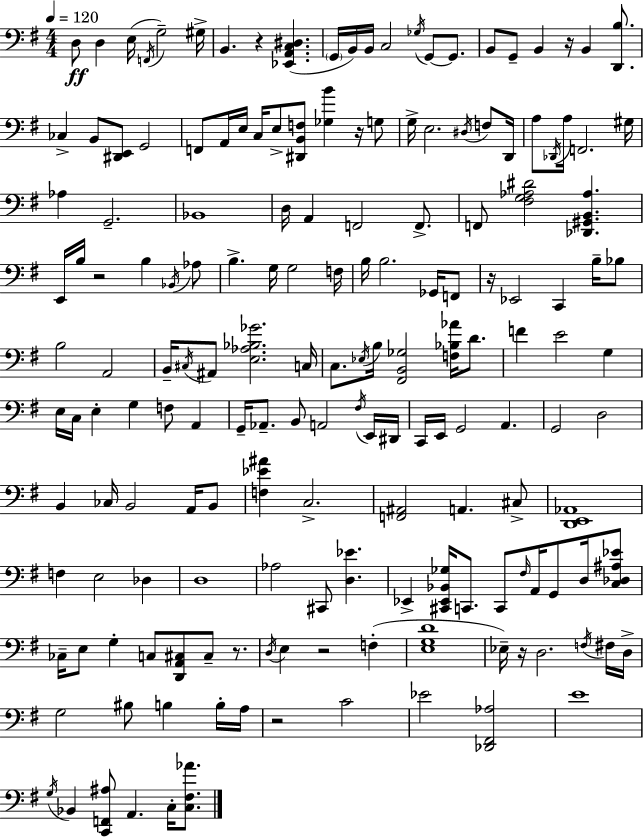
X:1
T:
M:4/4
L:1/8
Q:1/4=120
K:Em clef=bass
!ff!D, D,2 (E,/2 {/=F,,/2} !tenuto!G,4) !accent!^G,/2 | B,,3 z2 ([_E,,A,,C,^D,]3 | G,,/2 B,,/2) B,,/2 C,4 {/_G,/2} =G,,- =G,,3/2 | B,, !tenuto!G,, B,,2 z/2 B,,2 [D,,B,]3/2 |
!accent!_C,2 B,, [^D,,E,,] G,,4 | =F,, A,,/2 E,/2 C,/2 !accent!E, [^D,,B,,=F,] [_G,B]2 z/2 =G, | !accent!G,/2 E,6 {/^D,/2} =F, =D,,/2 | A, {/_D,,/2} A,/2 =F,,6 ^G,/2 |
_A,2 !tenuto!G,,6 | _B,,8 | D,/2 A,,2 =F,,4 !accent!=F,,3/2 | =F,, [^F,G,_A,^D]4 [_D,,^G,,B,,_A,]3 |
E,,/2 B,/2 z4 B,2 {/_B,,/2} _A, | !accent!B,3 G,/2 G,4 =F,/2 | B,/2 B,6 _G,,/2 =F,, | z/2 _E,,4 C,,2 !tenuto!B,/2 _B, |
B,4 A,,4 | !tenuto!B,,/2 {/^C,/2} ^A,, [E,_A,_B,_G]6 =C,/2 | C,3/2 {/_E,/2} B,/2 [F,,B,,_G,]4 [=F,_B,_A]/2 D3/2 | =F2 E4 G,2 |
E,/2 C,/2 .E,2 G,2 =F, A,,2 | !tenuto!G,,/2 !tenuto!_A,,3/2 B,, =A,,4 {/F,/2} E,,/2 ^D,,/2 | C,,/2 E,,/2 G,,4 A,,3 | G,,4 D,4 |
B,,2 _C,/2 B,,4 A,,/2 B,, | [=F,_E^A]2 !accent!C,6 | [=F,,^A,,]4 =A,,3 !accent!^C, | [D,,E,,_A,,]8 |
=F,2 E,4 _D,2 | D,8 | _A,4 ^C,, [D,_E]3 | !accent!_E,,2 [^C,,_E,,_B,,_G,]/2 =C,,3/2 =C,, {F,/2} A,,/2 =G,, D,/2 [=C,_D,^A,_E] |
!tenuto!_C,/2 E, .G,2 =C, [D,,A,,^C,] !tenuto!^C, z3/2 | {/D,/2} E,2 z4 (.=F,2 | [E,G,D]8 | !tenuto!_E,/2) z/2 D,6 {/=F,/2} ^F,/2 !accent!D,/2 |
G,4 ^B, =B,2 .=B,/2 A,/2 | z4 C4 | _E4 [_D,,F,,_A,]4 | E8 |
{/G,/2} _B,,2 [C,,=F,,^A,] =A,,3 .C,/2 [C,^F,_A]3/2 |]